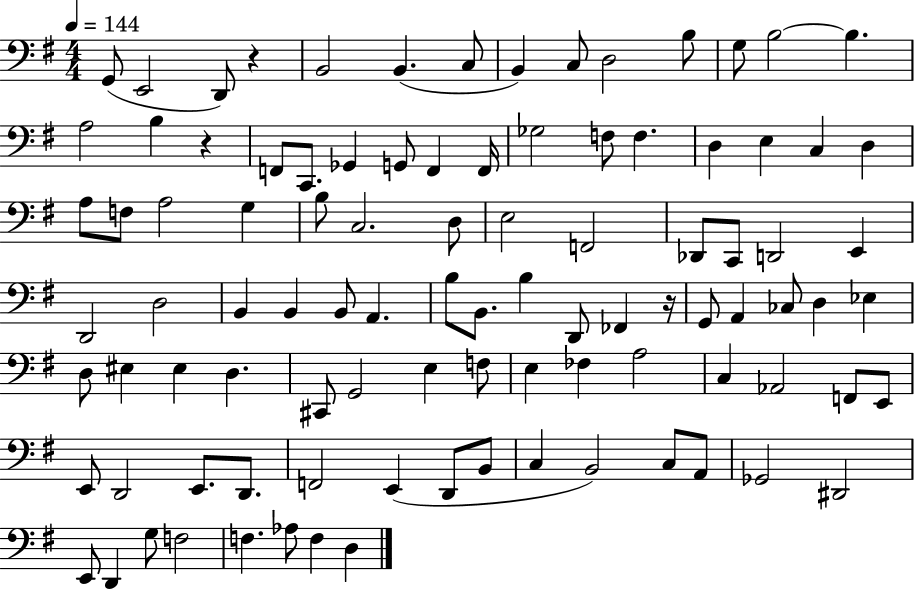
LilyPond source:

{
  \clef bass
  \numericTimeSignature
  \time 4/4
  \key g \major
  \tempo 4 = 144
  g,8( e,2 d,8) r4 | b,2 b,4.( c8 | b,4) c8 d2 b8 | g8 b2~ b4. | \break a2 b4 r4 | f,8 c,8. ges,4 g,8 f,4 f,16 | ges2 f8 f4. | d4 e4 c4 d4 | \break a8 f8 a2 g4 | b8 c2. d8 | e2 f,2 | des,8 c,8 d,2 e,4 | \break d,2 d2 | b,4 b,4 b,8 a,4. | b8 b,8. b4 d,8 fes,4 r16 | g,8 a,4 ces8 d4 ees4 | \break d8 eis4 eis4 d4. | cis,8 g,2 e4 f8 | e4 fes4 a2 | c4 aes,2 f,8 e,8 | \break e,8 d,2 e,8. d,8. | f,2 e,4( d,8 b,8 | c4 b,2) c8 a,8 | ges,2 dis,2 | \break e,8 d,4 g8 f2 | f4. aes8 f4 d4 | \bar "|."
}